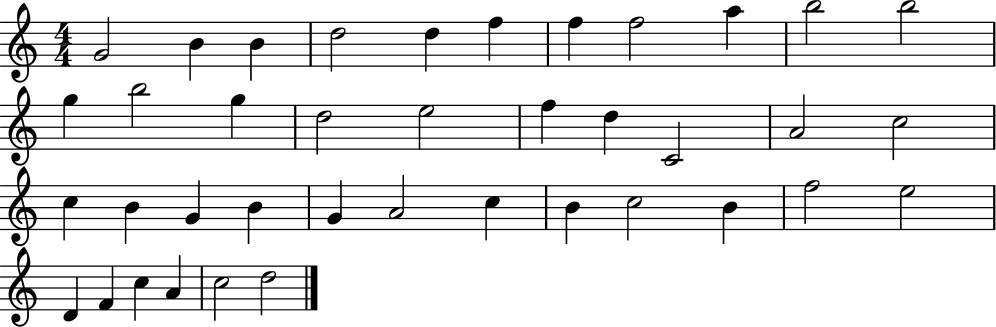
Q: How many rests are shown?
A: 0